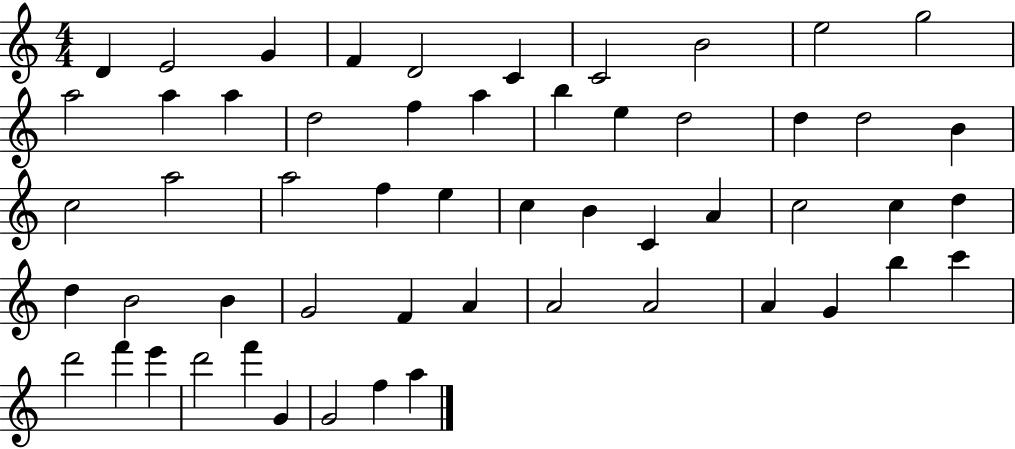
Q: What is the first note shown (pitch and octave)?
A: D4